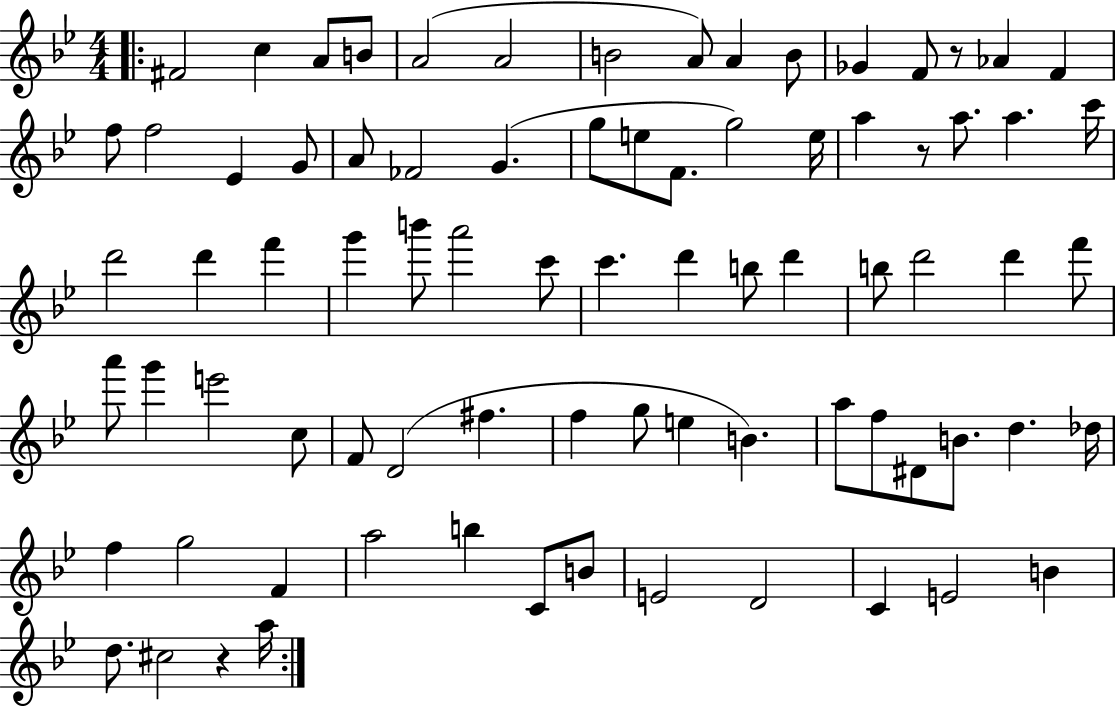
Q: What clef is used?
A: treble